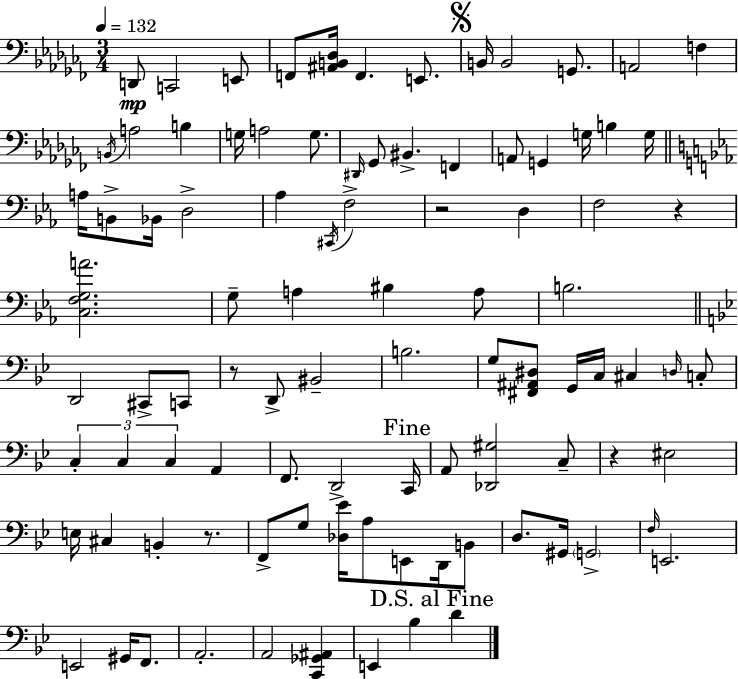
{
  \clef bass
  \numericTimeSignature
  \time 3/4
  \key aes \minor
  \tempo 4 = 132
  d,8\mp c,2 e,8 | f,8 <ais, b, des>16 f,4. e,8. | \mark \markup { \musicglyph "scripts.segno" } b,16 b,2 g,8. | a,2 f4 | \break \acciaccatura { b,16 } a2 b4 | g16 a2 g8. | \grace { dis,16 } ges,8 bis,4.-> f,4 | a,8 g,4 g16 b4 g16 | \break \bar "||" \break \key ees \major a16 b,8-> bes,16 d2-> | aes4 \acciaccatura { cis,16 } f2-> | r2 d4 | f2 r4 | \break <c f g a'>2. | g8-- a4 bis4 a8 | b2. | \bar "||" \break \key g \minor d,2 cis,8-> c,8 | r8 d,8-> bis,2-- | b2. | g8 <fis, ais, dis>8 g,16 c16 cis4 \grace { d16 } c8-. | \break \tuplet 3/2 { c4-. c4 c4 } a,4 | f,8. d,2-> c,16 | \once \override Score.RehearsalMark.break-visibility = #begin-of-line-invisible \once \override Score.RehearsalMark.self-alignment-X = #RIGHT \mark "Fine" a,8 <des, gis>2 c8-- | r4 eis2 | \break e16 cis4 b,4-. r8. | f,8-> g8 <des ees'>16 a8 e,8 d,16 b,8 | d8. gis,16 \parenthesize g,2-> | \grace { f16 } e,2. | \break e,2 gis,16 f,8. | a,2.-. | a,2 <c, ges, ais,>4 | e,4 bes4 d'4 | \break \once \override Score.RehearsalMark.break-visibility = #begin-of-line-invisible \once \override Score.RehearsalMark.self-alignment-X = #RIGHT \mark "D.S. al Fine" \bar "|."
}